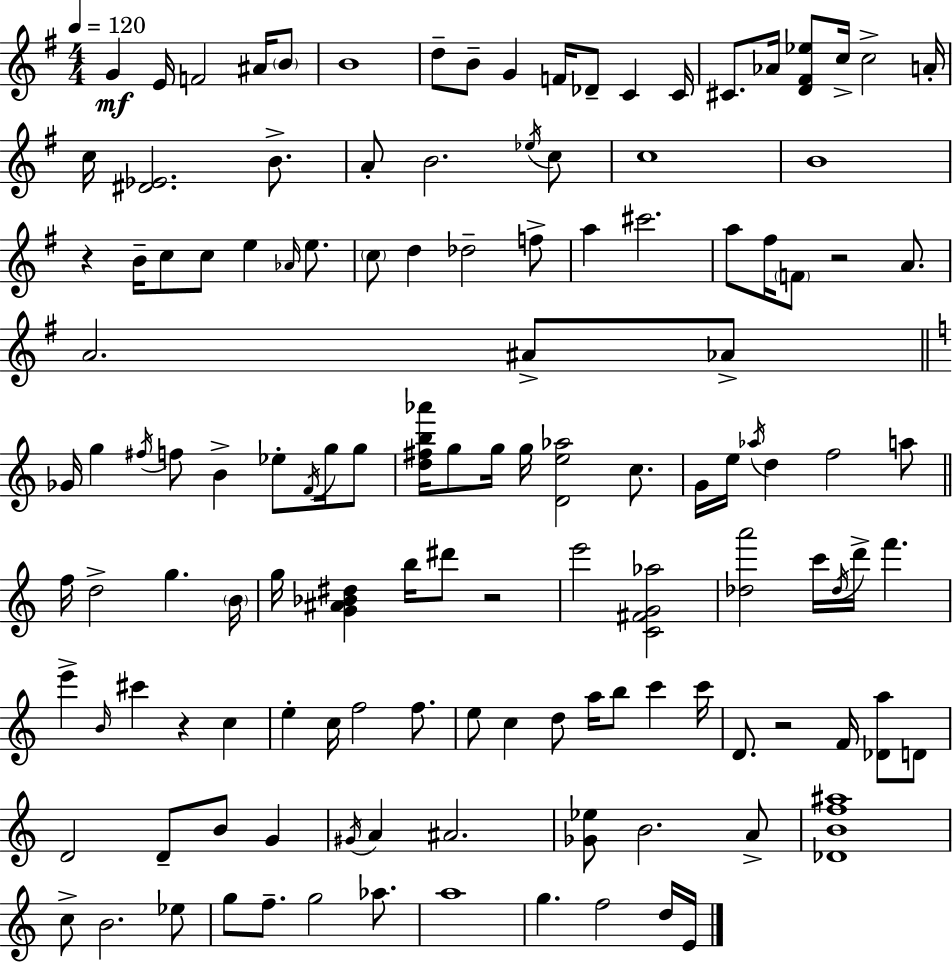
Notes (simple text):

G4/q E4/s F4/h A#4/s B4/e B4/w D5/e B4/e G4/q F4/s Db4/e C4/q C4/s C#4/e. Ab4/s [D4,F#4,Eb5]/e C5/s C5/h A4/s C5/s [D#4,Eb4]/h. B4/e. A4/e B4/h. {Eb5/s} C5/e C5/w B4/w R/q B4/s C5/e C5/e E5/q {Ab4/s} E5/e. C5/e D5/q Db5/h F5/e A5/q C#6/h. A5/e F#5/s F4/e R/h A4/e. A4/h. A#4/e Ab4/e Gb4/s G5/q {F#5/s} F5/e B4/q Eb5/e {F4/s} G5/s G5/e [D5,F#5,B5,Ab6]/s G5/e G5/s G5/s [D4,E5,Ab5]/h C5/e. G4/s E5/s {Ab5/s} D5/q F5/h A5/e F5/s D5/h G5/q. B4/s G5/s [G4,A#4,Bb4,D#5]/q B5/s D#6/e R/h E6/h [C4,F#4,G4,Ab5]/h [Db5,A6]/h C6/s {Db5/s} D6/s F6/q. E6/q {B4/s} C#6/q R/q C5/q E5/q C5/s F5/h F5/e. E5/e C5/q D5/e A5/s B5/e C6/q C6/s D4/e. R/h F4/s [Db4,A5]/e D4/e D4/h D4/e B4/e G4/q {G#4/s} A4/q A#4/h. [Gb4,Eb5]/e B4/h. A4/e [Db4,B4,F5,A#5]/w C5/e B4/h. Eb5/e G5/e F5/e. G5/h Ab5/e. A5/w G5/q. F5/h D5/s E4/s